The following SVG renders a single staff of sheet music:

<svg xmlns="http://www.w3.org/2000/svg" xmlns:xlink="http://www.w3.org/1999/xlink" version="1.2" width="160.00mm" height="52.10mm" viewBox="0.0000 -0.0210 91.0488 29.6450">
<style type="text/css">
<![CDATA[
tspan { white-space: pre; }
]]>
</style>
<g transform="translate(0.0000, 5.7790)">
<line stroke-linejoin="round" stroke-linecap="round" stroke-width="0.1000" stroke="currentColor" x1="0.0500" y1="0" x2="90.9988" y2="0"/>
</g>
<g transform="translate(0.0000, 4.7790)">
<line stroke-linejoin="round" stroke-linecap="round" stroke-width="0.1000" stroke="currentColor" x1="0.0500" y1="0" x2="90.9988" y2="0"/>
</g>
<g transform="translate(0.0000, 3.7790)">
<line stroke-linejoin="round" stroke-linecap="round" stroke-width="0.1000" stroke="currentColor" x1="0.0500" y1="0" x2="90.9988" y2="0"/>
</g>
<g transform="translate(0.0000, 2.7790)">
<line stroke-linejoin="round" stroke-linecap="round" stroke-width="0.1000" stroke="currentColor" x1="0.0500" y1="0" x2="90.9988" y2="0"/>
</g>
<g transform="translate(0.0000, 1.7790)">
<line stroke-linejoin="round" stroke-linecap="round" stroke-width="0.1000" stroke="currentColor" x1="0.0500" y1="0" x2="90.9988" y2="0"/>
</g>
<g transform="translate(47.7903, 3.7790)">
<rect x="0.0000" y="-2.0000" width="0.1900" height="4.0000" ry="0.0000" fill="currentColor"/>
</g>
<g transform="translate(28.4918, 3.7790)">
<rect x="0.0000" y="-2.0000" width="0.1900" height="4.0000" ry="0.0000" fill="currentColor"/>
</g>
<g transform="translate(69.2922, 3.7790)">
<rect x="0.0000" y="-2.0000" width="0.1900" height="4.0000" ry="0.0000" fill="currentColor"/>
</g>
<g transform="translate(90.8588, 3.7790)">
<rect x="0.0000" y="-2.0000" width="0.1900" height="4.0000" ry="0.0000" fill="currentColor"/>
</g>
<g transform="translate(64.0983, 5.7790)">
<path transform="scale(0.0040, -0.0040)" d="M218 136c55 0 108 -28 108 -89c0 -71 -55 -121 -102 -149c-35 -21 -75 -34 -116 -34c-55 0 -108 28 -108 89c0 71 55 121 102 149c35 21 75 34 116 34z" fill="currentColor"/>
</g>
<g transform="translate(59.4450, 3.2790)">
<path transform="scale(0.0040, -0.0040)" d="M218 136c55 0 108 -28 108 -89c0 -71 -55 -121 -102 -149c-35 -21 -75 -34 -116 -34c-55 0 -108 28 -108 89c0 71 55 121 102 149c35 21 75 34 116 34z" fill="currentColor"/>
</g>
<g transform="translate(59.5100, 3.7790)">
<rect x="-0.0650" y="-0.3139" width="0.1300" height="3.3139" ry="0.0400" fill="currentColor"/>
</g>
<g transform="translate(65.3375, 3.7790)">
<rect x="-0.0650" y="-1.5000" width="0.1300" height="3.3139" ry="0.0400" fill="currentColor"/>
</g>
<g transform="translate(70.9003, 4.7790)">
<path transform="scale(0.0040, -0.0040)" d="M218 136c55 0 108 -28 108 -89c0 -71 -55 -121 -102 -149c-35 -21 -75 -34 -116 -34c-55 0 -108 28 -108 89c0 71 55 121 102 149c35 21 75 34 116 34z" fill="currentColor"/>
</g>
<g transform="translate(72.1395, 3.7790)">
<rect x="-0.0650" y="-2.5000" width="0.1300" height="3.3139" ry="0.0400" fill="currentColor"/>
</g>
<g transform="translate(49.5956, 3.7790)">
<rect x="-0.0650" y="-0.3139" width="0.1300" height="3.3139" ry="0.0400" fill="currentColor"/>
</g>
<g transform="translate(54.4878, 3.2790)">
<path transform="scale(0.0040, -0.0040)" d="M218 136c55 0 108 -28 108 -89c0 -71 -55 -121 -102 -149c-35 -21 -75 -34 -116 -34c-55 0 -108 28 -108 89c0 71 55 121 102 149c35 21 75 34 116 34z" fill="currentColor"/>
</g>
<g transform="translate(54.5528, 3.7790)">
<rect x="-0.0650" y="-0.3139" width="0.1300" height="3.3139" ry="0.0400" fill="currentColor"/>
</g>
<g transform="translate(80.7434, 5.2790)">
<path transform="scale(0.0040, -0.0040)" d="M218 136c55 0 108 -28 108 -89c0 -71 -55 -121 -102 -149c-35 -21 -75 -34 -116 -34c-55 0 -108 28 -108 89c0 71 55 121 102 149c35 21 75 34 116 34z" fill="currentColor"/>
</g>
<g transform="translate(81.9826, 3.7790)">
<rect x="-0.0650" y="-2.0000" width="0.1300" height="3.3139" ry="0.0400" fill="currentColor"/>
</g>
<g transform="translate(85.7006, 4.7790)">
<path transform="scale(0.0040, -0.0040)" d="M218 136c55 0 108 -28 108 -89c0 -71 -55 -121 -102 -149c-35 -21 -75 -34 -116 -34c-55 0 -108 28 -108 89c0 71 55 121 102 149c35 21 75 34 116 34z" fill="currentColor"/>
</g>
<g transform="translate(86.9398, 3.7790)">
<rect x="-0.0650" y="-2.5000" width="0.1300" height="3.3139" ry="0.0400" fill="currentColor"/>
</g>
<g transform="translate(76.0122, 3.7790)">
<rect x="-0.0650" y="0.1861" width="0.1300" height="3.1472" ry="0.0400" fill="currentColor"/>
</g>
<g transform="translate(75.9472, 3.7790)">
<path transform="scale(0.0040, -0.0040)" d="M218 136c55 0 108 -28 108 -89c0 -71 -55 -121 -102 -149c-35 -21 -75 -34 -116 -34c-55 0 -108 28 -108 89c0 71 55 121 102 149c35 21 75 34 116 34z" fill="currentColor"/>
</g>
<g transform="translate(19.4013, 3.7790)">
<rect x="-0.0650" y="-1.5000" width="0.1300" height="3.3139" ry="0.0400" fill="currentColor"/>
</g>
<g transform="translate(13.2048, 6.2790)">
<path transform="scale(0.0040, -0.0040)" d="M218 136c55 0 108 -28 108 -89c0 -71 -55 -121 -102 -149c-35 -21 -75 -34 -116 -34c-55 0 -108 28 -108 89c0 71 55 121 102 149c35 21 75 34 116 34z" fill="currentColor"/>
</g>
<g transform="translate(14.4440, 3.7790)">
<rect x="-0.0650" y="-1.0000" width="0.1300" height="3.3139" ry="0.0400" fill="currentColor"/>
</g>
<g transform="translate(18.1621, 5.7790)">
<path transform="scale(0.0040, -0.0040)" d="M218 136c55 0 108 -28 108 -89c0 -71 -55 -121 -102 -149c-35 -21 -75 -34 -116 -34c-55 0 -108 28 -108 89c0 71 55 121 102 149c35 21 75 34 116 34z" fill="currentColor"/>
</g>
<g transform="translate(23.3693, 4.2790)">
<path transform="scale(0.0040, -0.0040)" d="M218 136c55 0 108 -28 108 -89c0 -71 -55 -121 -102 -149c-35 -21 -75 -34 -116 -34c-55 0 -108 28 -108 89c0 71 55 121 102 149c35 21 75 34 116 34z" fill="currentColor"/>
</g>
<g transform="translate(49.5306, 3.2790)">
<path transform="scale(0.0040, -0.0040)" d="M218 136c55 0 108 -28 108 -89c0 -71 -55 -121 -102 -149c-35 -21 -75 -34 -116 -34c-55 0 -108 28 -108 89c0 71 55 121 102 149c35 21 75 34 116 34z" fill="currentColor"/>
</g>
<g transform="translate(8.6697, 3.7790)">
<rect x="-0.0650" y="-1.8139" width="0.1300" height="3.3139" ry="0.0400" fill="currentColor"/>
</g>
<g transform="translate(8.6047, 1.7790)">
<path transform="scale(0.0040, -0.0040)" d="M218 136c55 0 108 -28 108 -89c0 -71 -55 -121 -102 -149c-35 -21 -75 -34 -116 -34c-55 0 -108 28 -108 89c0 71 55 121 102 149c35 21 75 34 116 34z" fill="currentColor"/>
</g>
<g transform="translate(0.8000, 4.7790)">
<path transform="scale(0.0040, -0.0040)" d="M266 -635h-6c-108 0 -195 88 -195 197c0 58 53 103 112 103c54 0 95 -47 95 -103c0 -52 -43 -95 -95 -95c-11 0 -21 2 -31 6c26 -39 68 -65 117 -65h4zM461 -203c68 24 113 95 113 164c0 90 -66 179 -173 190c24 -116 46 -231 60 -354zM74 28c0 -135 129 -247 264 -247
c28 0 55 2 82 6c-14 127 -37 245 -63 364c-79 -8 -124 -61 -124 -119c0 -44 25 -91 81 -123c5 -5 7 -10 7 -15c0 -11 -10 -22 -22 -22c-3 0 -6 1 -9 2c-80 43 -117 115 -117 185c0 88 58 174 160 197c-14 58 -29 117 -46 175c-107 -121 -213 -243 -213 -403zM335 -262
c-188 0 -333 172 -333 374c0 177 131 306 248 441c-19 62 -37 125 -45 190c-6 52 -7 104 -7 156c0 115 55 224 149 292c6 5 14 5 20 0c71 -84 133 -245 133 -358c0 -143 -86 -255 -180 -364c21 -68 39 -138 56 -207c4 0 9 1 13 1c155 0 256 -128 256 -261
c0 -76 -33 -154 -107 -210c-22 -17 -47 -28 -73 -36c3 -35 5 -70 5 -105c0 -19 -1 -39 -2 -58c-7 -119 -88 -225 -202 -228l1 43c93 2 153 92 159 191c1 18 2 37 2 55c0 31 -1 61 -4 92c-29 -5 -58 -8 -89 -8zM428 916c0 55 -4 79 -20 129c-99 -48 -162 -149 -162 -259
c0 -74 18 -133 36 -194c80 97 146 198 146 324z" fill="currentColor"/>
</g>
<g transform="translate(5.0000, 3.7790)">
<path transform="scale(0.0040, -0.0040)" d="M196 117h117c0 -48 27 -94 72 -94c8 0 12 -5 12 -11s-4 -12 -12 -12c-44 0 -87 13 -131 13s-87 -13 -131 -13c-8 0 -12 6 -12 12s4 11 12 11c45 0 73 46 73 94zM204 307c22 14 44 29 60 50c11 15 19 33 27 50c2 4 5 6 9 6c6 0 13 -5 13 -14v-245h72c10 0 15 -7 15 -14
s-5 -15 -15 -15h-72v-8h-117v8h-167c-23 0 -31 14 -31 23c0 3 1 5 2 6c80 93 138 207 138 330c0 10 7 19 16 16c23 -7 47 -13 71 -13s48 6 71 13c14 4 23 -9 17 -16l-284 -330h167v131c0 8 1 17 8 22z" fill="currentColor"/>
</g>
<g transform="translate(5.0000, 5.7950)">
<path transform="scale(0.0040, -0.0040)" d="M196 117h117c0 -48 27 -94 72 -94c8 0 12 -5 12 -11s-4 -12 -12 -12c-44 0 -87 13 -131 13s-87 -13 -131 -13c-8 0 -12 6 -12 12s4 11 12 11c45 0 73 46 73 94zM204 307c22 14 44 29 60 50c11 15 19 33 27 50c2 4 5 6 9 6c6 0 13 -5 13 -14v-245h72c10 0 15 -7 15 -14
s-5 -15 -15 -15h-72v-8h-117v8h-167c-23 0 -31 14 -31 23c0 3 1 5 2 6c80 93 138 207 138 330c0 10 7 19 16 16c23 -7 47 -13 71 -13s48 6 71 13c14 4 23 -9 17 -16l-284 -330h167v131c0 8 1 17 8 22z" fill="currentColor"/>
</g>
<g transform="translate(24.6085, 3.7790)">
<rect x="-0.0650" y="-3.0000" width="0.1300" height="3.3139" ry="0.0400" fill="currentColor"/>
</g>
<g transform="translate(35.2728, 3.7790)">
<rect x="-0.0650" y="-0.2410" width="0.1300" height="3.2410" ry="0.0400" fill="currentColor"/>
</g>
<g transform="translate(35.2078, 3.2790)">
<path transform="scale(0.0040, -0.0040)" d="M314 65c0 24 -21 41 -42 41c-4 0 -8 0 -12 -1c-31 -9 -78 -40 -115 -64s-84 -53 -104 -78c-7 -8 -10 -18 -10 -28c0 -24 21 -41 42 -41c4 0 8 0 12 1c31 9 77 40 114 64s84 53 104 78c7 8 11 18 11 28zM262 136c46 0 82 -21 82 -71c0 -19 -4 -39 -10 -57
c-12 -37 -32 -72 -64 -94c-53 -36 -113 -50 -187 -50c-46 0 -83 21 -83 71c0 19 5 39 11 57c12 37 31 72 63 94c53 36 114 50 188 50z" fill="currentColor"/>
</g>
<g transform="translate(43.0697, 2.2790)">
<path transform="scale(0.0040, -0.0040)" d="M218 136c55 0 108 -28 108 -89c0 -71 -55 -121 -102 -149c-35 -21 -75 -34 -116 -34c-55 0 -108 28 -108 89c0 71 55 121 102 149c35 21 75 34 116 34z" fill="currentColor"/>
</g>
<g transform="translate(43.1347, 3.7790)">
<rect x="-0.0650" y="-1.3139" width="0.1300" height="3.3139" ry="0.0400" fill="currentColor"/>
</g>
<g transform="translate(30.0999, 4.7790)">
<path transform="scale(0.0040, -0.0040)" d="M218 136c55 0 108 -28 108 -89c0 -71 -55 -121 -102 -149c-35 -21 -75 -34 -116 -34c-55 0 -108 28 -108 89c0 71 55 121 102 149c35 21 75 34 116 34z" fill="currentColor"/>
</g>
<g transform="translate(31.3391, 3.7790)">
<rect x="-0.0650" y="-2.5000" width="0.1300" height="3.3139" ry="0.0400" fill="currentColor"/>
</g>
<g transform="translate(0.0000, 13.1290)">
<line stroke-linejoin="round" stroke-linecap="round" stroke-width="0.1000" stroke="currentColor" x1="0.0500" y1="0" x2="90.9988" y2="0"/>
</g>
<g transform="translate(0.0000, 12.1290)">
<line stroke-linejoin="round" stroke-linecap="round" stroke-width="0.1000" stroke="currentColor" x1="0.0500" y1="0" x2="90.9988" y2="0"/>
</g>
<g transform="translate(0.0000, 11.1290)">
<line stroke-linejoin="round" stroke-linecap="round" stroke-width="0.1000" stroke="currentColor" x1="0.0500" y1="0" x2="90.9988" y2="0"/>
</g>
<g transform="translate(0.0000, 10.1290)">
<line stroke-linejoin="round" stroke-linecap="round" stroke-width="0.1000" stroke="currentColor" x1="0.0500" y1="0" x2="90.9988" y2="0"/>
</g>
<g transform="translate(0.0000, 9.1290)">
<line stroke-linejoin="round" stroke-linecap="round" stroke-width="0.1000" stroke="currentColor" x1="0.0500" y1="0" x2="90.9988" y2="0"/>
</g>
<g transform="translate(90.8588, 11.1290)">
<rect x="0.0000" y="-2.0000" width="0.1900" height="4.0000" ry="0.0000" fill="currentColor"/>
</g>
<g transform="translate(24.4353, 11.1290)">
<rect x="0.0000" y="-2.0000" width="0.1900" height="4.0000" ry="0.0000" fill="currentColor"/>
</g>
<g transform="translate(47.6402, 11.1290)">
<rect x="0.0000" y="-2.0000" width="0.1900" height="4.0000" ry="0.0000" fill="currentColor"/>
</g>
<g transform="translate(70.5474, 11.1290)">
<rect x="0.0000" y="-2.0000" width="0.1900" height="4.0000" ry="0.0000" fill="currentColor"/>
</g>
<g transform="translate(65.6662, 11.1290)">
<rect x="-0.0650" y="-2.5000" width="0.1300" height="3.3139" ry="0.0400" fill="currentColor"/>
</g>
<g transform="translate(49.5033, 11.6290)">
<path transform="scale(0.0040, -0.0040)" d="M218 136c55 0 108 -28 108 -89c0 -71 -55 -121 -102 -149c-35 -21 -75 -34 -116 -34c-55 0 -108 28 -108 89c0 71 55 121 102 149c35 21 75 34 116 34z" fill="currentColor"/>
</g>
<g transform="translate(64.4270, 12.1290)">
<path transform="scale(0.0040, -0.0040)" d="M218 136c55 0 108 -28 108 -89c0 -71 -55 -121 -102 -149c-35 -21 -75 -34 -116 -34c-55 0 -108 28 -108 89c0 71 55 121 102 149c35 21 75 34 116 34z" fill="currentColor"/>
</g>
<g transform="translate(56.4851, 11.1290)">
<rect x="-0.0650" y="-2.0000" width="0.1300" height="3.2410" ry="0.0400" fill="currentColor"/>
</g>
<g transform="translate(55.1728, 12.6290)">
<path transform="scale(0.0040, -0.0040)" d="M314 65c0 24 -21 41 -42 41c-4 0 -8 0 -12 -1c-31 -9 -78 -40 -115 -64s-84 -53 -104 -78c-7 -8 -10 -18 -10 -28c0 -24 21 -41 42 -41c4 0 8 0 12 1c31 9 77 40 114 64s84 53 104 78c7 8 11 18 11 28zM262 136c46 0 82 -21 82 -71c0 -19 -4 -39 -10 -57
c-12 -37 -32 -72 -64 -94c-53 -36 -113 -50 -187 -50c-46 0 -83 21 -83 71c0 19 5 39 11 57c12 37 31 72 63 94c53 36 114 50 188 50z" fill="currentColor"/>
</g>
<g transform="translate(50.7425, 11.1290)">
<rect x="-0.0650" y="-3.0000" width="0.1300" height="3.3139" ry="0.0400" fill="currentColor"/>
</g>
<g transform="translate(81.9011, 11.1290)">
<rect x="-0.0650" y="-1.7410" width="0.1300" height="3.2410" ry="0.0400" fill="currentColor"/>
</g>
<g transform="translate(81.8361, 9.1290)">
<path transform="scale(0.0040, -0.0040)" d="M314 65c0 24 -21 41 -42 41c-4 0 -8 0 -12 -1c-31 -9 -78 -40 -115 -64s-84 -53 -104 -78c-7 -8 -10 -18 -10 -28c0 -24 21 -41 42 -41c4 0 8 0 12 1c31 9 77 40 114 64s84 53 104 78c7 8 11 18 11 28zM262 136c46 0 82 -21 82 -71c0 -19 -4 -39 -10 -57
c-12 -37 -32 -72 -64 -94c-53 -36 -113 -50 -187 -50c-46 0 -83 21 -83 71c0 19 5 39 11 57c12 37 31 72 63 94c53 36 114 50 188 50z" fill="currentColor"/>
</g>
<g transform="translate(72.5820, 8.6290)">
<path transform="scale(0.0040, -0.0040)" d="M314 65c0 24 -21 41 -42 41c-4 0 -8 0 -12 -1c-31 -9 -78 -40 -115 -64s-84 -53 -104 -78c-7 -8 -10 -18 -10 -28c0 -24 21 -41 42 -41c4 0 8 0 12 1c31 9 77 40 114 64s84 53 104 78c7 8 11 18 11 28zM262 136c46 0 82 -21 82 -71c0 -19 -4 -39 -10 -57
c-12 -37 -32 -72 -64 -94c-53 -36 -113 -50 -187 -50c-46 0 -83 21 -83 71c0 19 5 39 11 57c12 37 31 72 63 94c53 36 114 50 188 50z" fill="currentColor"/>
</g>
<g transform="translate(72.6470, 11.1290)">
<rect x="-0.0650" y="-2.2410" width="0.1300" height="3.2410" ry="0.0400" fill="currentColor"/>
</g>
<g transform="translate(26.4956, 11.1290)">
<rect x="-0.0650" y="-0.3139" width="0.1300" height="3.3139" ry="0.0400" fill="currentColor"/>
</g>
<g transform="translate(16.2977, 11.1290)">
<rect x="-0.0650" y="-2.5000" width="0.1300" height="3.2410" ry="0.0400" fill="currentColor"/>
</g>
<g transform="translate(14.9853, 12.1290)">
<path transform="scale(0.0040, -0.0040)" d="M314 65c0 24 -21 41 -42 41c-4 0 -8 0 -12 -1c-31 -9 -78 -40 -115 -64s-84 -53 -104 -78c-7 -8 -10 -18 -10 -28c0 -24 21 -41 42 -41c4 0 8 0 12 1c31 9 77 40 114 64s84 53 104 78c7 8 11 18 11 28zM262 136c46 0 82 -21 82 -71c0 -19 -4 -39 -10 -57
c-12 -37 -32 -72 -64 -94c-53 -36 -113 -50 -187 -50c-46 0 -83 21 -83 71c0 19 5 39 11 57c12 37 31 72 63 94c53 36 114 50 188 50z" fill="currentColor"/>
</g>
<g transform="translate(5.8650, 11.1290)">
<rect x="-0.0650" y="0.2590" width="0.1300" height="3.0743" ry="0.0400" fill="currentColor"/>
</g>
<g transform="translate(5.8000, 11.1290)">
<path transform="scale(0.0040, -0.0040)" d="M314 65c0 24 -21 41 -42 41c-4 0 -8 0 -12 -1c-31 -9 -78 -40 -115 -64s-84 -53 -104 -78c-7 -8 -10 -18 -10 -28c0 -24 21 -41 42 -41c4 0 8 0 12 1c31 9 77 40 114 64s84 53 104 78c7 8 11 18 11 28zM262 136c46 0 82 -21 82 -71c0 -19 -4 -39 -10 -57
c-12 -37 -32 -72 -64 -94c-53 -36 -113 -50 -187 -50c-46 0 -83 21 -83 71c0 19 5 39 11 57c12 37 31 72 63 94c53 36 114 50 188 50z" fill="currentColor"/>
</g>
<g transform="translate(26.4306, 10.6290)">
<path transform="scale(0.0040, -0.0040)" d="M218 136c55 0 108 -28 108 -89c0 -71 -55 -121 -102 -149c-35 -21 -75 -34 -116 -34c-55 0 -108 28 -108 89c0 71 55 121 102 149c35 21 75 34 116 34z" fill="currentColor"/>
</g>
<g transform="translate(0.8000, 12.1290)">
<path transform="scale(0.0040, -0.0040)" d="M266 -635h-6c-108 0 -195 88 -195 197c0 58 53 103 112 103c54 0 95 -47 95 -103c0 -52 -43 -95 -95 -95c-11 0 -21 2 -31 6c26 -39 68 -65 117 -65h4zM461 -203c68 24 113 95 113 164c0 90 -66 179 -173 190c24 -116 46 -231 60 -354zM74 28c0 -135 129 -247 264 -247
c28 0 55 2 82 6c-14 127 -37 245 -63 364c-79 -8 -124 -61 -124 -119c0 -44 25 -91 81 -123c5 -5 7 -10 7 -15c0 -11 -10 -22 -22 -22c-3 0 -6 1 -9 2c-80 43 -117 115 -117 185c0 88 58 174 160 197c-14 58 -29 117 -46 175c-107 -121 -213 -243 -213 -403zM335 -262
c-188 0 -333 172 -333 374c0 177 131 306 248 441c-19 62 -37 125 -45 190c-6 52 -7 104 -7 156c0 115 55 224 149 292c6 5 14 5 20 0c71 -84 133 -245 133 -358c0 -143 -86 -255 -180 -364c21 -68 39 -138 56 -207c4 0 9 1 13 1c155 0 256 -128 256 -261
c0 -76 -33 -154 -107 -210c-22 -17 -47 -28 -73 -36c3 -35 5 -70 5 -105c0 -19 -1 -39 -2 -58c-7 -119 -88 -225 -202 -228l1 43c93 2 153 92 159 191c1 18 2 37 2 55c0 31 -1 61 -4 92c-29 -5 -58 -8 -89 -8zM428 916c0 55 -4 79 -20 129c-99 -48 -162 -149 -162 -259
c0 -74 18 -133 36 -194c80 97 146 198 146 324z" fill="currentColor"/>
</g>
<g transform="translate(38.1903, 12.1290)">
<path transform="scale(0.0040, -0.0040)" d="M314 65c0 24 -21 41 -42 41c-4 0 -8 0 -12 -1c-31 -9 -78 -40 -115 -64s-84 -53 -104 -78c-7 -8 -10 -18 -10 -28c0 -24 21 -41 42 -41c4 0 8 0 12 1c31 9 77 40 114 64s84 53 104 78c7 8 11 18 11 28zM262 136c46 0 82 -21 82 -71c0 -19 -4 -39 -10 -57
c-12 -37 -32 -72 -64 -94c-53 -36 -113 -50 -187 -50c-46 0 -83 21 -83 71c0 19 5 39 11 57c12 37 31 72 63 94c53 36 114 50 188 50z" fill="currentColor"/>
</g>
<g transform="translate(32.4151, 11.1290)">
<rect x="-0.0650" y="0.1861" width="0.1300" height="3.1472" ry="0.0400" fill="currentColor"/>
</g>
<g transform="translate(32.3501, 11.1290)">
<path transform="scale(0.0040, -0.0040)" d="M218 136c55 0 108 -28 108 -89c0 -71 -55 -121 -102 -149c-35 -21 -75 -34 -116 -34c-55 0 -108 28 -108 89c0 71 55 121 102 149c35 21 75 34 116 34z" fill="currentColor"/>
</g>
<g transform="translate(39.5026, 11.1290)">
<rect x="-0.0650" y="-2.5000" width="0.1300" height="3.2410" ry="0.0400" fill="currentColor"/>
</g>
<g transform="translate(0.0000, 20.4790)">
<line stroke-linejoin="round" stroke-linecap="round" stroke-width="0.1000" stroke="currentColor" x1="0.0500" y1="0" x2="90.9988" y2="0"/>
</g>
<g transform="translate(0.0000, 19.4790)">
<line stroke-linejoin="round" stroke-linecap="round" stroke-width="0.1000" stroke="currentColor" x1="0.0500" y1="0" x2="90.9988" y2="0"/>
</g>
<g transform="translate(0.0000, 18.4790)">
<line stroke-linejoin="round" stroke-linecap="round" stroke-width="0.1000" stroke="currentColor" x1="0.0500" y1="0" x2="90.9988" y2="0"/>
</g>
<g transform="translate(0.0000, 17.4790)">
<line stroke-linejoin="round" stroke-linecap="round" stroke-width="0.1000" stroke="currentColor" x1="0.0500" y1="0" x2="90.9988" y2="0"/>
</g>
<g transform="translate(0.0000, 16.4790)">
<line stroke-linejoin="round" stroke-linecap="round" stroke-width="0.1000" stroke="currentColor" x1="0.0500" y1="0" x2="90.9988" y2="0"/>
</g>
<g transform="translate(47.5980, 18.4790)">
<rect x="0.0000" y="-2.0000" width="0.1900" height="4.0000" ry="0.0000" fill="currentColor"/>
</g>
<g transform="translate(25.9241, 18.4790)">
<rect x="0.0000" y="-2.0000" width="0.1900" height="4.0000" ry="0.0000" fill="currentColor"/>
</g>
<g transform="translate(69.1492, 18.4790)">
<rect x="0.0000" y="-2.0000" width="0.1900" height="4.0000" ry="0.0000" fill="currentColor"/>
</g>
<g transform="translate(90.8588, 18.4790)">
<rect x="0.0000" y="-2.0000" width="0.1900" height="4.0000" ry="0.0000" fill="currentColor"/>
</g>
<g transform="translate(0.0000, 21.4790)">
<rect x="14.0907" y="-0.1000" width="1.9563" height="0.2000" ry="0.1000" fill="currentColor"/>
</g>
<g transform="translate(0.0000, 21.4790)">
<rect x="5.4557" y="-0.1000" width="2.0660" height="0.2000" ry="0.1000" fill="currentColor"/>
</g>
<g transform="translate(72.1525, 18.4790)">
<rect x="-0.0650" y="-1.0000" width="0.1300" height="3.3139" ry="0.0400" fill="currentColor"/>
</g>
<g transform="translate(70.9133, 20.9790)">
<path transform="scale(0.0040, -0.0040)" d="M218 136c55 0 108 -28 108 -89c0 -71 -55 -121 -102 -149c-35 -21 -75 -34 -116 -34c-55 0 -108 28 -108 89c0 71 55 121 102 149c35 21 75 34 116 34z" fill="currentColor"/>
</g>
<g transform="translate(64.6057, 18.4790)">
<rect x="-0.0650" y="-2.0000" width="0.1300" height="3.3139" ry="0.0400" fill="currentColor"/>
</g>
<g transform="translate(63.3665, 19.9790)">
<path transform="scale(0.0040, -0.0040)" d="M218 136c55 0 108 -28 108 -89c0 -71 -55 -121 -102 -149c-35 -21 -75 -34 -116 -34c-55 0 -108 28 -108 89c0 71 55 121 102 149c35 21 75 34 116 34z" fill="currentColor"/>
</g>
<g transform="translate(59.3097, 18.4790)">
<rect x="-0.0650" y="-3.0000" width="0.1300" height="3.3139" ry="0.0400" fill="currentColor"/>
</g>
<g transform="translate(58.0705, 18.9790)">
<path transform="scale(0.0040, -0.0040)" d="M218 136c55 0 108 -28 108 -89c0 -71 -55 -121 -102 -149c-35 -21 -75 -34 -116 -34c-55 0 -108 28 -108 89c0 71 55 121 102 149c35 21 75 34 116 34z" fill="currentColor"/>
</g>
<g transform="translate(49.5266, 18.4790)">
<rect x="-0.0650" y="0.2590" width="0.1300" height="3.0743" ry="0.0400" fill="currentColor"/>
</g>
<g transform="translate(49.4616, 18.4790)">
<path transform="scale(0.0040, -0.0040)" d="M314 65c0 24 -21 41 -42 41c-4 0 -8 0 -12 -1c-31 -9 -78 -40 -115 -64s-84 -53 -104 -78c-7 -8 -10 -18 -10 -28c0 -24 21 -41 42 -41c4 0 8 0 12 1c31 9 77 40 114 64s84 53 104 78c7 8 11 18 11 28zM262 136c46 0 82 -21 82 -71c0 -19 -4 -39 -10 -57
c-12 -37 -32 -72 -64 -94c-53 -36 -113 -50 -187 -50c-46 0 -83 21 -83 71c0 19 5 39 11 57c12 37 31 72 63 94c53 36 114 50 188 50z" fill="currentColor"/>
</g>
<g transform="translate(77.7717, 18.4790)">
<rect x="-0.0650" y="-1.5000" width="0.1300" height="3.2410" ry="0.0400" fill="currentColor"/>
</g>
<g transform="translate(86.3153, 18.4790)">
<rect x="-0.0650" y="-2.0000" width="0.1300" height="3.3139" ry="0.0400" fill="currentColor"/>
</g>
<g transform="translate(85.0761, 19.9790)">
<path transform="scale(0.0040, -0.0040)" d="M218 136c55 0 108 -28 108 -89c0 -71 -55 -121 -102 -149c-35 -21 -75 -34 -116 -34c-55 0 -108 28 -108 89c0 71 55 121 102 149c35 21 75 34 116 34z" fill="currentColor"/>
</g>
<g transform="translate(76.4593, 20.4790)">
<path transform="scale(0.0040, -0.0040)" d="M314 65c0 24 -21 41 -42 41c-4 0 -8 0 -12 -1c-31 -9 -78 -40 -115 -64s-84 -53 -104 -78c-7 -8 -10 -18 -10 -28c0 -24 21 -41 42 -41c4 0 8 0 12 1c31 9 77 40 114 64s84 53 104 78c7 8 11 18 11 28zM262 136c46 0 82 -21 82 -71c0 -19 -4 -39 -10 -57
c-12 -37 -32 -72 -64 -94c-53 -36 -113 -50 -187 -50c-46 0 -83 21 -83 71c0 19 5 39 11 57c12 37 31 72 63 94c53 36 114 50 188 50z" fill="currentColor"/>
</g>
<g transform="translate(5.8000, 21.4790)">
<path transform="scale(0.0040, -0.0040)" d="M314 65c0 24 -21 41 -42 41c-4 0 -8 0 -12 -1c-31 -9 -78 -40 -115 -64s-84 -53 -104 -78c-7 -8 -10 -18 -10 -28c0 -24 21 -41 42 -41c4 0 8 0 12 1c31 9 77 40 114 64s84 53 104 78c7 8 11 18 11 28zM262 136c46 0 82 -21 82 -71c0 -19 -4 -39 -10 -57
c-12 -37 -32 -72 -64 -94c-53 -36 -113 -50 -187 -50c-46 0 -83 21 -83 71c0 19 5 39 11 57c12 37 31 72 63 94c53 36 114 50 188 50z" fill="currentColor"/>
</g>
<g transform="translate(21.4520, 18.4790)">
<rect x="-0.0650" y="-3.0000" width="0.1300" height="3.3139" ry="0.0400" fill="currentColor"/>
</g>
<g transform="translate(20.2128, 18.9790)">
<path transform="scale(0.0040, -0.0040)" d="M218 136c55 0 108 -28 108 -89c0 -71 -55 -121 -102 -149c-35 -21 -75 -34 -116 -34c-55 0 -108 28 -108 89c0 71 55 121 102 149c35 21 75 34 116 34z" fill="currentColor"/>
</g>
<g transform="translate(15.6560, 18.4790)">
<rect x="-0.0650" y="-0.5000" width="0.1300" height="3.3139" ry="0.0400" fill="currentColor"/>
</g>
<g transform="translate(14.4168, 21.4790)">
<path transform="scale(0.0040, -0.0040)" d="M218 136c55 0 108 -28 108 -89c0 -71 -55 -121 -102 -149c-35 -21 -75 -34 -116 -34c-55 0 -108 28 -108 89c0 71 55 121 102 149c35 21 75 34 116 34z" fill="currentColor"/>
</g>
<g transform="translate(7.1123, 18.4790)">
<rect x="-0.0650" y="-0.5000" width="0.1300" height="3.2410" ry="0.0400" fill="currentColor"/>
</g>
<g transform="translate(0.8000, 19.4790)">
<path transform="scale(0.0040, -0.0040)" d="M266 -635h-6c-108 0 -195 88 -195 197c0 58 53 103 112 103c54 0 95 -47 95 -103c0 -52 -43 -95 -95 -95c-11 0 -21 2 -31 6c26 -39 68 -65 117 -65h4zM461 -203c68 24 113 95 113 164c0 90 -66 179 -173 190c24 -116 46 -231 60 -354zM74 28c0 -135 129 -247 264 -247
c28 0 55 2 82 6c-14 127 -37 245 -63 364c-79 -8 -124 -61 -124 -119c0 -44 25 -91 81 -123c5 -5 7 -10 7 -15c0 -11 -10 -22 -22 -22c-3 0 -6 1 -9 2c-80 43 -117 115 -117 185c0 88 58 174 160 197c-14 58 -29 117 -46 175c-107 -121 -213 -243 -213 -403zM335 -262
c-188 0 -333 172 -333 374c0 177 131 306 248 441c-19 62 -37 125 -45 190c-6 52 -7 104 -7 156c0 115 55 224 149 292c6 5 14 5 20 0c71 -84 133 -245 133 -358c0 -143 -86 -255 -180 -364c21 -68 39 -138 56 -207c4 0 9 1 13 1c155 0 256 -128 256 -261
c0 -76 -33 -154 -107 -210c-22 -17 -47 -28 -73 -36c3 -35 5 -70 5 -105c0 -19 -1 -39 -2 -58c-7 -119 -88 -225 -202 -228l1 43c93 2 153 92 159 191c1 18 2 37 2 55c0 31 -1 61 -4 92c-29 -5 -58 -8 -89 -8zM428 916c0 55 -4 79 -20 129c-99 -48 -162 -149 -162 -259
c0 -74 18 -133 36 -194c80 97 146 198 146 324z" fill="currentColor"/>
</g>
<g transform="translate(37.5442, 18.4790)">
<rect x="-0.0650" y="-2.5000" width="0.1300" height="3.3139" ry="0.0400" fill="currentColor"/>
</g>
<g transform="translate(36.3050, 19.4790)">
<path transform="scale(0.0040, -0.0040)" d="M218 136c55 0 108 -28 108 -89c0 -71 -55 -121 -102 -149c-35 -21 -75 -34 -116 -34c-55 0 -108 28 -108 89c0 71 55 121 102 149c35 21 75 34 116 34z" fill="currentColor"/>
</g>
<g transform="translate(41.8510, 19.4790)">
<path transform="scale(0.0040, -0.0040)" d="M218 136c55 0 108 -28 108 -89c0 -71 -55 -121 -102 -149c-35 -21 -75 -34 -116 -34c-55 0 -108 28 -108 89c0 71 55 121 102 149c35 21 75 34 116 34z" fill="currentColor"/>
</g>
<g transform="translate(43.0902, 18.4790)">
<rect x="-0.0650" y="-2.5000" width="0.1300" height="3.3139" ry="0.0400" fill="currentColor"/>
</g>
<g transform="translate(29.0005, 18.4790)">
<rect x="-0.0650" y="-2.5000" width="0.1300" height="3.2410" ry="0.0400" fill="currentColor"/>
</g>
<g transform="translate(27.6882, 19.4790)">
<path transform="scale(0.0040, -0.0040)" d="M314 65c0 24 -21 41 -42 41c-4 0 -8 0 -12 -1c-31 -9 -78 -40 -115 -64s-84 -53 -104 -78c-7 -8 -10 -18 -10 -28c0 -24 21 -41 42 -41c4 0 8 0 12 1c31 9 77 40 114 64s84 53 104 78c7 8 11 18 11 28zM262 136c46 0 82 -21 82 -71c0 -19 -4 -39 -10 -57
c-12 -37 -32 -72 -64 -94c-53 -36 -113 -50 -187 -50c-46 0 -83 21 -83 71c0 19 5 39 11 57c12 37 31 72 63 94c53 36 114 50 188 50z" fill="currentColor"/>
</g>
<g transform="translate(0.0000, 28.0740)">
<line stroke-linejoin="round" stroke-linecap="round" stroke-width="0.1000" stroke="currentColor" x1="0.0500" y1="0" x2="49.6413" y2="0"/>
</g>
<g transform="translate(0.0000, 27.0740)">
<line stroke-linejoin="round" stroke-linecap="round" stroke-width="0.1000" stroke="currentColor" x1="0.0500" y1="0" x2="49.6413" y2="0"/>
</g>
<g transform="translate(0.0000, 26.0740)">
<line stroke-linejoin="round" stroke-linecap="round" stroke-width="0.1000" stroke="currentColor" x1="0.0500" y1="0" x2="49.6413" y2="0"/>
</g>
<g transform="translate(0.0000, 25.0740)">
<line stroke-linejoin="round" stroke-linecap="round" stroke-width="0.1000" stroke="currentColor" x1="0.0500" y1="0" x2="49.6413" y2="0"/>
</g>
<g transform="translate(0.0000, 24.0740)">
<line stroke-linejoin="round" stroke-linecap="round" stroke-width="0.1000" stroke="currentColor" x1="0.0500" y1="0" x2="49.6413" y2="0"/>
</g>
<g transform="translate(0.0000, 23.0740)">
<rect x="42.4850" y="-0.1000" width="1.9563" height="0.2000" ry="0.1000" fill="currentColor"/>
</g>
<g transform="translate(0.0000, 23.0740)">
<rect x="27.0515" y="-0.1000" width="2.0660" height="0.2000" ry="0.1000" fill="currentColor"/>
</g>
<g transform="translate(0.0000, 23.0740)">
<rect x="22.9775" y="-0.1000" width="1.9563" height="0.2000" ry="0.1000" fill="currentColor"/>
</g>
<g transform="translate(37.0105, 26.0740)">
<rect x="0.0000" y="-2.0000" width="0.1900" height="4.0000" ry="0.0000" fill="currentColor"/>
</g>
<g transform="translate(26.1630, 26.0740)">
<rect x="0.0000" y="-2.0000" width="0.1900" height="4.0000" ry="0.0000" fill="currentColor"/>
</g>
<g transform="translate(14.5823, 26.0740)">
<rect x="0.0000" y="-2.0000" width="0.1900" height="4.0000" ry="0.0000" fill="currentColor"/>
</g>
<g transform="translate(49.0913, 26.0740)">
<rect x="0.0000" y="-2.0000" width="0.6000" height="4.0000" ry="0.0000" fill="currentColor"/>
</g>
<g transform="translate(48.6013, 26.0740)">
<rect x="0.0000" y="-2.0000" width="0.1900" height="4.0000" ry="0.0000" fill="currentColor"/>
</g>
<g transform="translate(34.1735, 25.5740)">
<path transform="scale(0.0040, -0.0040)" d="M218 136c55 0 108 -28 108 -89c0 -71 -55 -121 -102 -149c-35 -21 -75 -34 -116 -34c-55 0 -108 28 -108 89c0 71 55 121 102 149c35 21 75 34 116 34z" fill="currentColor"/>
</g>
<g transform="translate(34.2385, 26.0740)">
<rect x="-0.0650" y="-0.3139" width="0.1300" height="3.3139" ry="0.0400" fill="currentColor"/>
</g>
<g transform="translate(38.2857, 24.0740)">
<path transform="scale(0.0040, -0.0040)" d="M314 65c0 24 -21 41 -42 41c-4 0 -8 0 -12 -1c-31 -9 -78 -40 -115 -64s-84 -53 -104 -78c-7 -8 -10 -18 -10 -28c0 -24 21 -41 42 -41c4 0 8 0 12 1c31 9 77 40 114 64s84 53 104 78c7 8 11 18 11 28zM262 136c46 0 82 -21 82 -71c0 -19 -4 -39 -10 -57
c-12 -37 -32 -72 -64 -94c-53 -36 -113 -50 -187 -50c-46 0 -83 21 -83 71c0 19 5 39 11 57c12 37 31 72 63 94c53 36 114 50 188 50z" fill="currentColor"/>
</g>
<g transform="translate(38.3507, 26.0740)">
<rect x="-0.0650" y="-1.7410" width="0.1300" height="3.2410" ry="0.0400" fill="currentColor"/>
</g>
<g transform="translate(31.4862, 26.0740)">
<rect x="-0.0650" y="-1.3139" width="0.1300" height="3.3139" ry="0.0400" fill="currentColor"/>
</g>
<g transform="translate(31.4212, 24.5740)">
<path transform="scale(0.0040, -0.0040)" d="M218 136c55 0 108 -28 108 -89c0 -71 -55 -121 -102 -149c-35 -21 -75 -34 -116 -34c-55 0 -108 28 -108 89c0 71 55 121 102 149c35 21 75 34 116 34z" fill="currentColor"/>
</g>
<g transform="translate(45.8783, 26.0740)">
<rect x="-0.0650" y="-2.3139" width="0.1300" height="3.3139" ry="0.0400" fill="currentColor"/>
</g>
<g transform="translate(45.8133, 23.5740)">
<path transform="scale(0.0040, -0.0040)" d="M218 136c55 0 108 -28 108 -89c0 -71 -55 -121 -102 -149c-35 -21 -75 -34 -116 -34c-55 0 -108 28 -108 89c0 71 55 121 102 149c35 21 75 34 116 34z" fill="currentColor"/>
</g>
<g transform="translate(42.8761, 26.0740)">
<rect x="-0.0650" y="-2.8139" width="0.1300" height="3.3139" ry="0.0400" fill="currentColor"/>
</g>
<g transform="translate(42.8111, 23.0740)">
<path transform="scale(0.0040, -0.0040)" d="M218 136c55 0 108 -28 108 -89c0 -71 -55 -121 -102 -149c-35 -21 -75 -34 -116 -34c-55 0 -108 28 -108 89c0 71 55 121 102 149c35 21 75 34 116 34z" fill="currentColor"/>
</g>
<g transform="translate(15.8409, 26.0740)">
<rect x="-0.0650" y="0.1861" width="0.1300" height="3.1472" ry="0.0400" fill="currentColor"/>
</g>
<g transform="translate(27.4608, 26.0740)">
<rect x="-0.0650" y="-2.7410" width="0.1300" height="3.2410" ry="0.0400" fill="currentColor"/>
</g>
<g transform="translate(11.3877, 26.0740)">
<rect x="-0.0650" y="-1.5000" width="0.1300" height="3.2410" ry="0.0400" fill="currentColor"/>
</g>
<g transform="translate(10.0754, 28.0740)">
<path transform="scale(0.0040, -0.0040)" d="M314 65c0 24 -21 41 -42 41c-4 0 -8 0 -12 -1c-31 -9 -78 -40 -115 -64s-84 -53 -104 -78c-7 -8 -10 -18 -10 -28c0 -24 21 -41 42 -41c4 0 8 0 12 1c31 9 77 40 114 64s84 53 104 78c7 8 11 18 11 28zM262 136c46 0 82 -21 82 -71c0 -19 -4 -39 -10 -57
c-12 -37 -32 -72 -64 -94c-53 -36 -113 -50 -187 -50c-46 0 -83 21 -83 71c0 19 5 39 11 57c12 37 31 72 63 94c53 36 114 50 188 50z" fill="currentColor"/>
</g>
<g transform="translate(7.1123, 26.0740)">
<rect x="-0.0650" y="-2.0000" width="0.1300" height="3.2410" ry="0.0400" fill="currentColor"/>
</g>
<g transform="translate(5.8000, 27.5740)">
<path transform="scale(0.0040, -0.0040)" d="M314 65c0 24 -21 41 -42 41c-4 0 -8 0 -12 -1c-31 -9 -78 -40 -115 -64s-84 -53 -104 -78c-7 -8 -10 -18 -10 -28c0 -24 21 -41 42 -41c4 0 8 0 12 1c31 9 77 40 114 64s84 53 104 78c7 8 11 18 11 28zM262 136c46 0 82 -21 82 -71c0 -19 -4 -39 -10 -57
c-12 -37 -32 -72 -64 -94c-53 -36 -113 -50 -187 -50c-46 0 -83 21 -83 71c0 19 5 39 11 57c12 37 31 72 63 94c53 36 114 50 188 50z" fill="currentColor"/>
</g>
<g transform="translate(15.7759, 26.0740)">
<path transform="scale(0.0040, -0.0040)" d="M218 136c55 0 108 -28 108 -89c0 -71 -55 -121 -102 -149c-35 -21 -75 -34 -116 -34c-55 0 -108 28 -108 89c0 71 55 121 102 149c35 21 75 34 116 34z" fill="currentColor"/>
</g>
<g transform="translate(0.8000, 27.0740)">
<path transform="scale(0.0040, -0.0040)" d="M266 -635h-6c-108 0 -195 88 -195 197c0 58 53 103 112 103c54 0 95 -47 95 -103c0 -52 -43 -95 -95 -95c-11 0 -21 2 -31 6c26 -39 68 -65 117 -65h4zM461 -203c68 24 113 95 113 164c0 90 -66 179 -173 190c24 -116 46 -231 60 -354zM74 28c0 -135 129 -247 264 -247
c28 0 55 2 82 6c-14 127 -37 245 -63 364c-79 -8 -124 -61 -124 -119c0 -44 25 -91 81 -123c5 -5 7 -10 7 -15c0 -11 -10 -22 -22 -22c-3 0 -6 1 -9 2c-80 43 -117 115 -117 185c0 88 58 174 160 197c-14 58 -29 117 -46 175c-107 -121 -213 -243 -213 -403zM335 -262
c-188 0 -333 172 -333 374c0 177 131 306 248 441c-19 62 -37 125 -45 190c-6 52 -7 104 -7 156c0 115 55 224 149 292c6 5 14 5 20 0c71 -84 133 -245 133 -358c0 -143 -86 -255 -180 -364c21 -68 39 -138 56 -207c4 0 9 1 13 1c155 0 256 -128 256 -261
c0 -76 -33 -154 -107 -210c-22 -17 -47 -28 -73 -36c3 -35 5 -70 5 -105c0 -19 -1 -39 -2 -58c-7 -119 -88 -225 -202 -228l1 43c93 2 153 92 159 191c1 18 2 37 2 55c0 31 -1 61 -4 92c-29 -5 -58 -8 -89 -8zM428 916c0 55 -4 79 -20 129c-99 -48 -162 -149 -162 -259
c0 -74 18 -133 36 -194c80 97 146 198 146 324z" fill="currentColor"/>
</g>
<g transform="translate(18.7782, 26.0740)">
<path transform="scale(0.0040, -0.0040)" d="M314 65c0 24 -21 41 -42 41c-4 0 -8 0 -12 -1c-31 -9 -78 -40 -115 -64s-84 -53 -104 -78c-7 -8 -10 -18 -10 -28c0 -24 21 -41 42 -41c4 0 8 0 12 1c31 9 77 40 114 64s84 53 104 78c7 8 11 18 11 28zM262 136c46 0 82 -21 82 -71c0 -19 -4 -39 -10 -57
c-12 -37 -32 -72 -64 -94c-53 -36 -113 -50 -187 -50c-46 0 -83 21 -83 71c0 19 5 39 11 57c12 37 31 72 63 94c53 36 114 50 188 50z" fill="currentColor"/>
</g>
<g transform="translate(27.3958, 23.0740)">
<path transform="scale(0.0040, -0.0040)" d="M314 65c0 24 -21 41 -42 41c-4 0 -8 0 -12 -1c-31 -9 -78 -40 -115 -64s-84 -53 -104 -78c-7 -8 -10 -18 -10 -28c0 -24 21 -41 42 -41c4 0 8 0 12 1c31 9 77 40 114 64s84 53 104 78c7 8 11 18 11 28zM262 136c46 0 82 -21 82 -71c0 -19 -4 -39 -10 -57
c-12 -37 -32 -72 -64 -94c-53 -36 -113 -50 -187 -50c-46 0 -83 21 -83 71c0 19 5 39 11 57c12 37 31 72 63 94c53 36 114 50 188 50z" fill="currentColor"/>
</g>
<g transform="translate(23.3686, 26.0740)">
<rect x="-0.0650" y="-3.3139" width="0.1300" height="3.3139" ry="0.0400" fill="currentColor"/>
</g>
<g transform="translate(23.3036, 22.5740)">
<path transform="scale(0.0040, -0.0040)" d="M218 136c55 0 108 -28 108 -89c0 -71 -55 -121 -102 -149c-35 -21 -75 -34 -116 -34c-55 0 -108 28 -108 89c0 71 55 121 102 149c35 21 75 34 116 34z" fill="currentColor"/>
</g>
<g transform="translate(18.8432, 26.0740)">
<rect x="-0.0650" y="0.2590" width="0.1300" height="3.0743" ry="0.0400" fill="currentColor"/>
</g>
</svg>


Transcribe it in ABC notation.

X:1
T:
M:4/4
L:1/8
K:C
f2 D2 E2 A2 | G2 c4 e2 | c2 c2 c2 E2 | G2 B2 F2 G2 |
B4 G4 | c2 B2 G4 | A2 F4 G2 | g4 f4 |
C4 C2 A2 | G4 G2 G2 | B4 A2 F2 | D2 E4 F2 |
F4 E4 | B2 B4 b2 | a4 e2 c2 | f4 a2 g2 |]